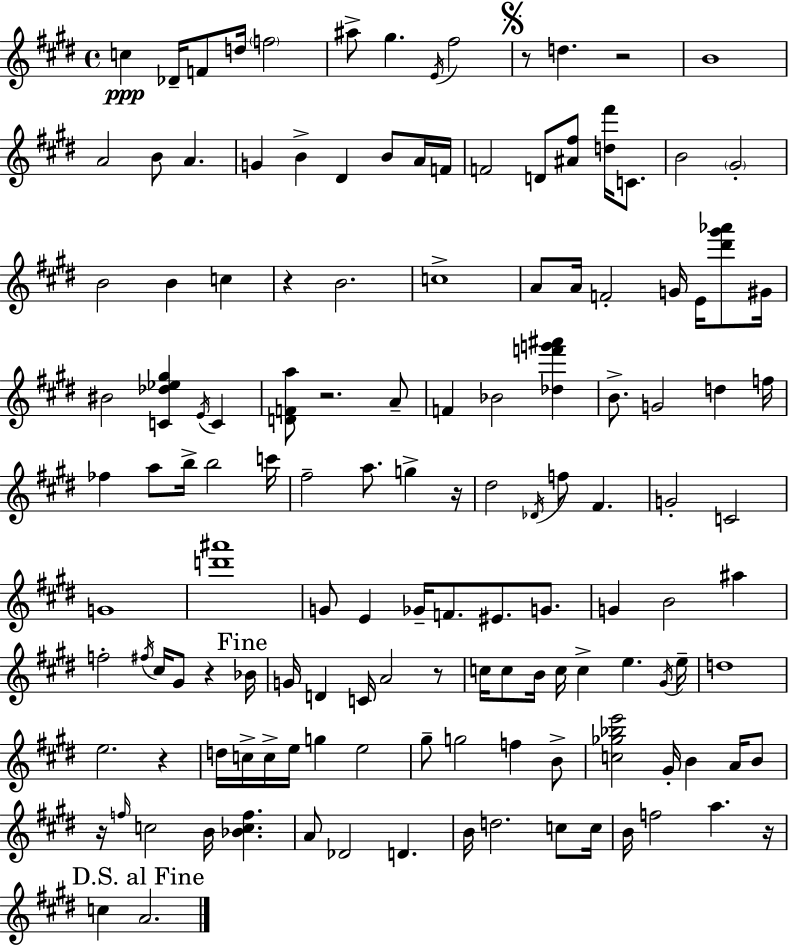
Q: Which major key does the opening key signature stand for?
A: E major